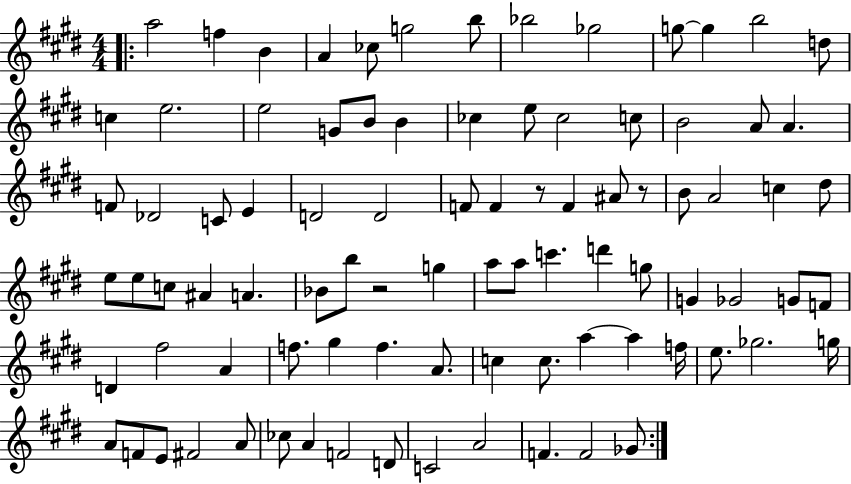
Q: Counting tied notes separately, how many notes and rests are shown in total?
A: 89